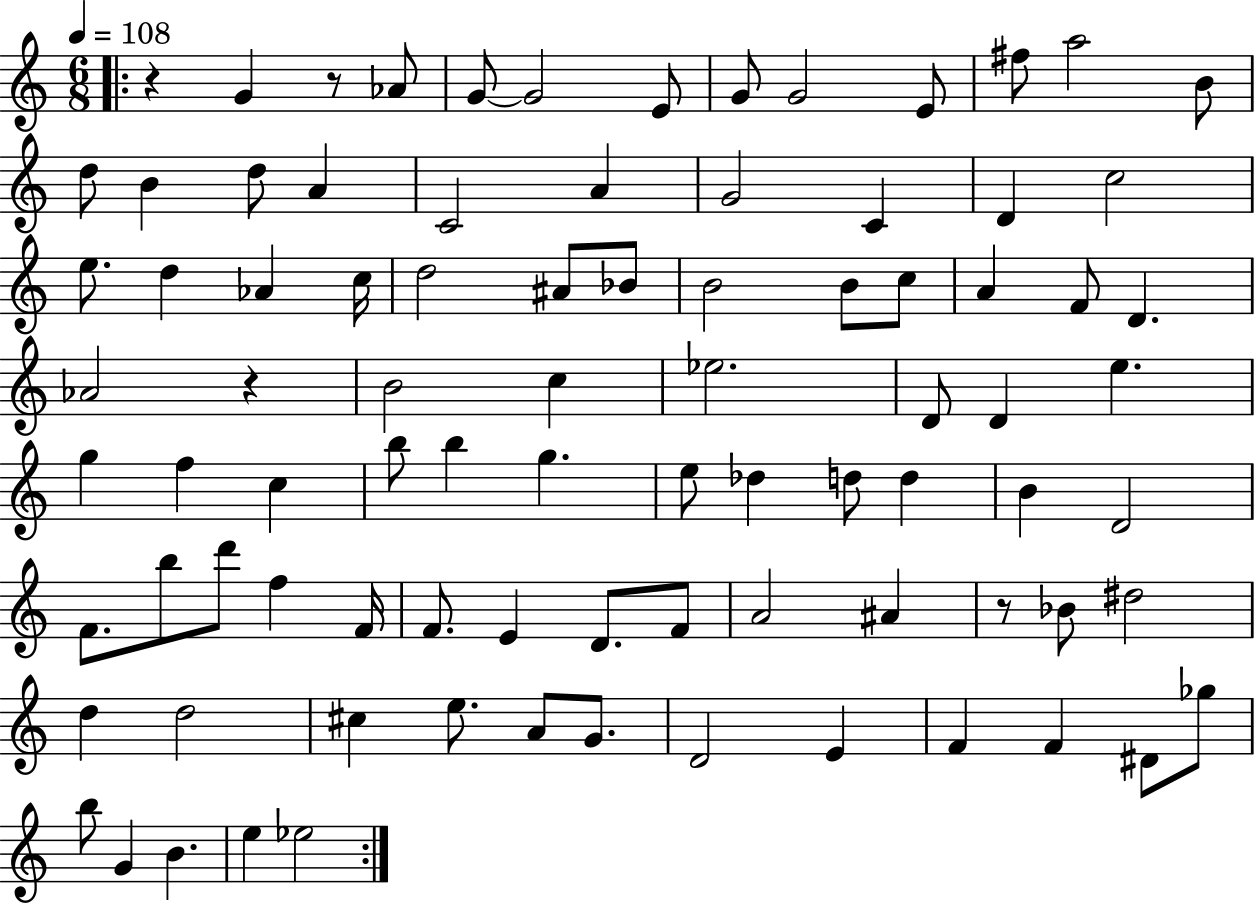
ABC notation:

X:1
T:
M:6/8
L:1/8
Q:1/4=108
K:C
|: z2 G2 z _A | G- G4 E | G G4 E | ^f a4 B |
d B2 d A2 | C4 A2 | G4 C2 | D2 c4 |
e3/2 d2 _A2 c/2 | d4 ^A _B | B4 B c | A2 F D3 |
_A4 z2 | B4 c2 | _e6 | D D2 e3 |
g2 f2 c2 | b b2 g3 | e _d2 =d =d2 | B2 D4 |
F3/2 b d' f2 F/2 | F3/2 E2 D3/2 F | A4 ^A2 | z _B ^d4 |
d2 d4 | ^c2 e3/2 A G3/2 | D4 E2 | F2 F2 ^D _g |
b G2 B3 | e2 _e4 :|